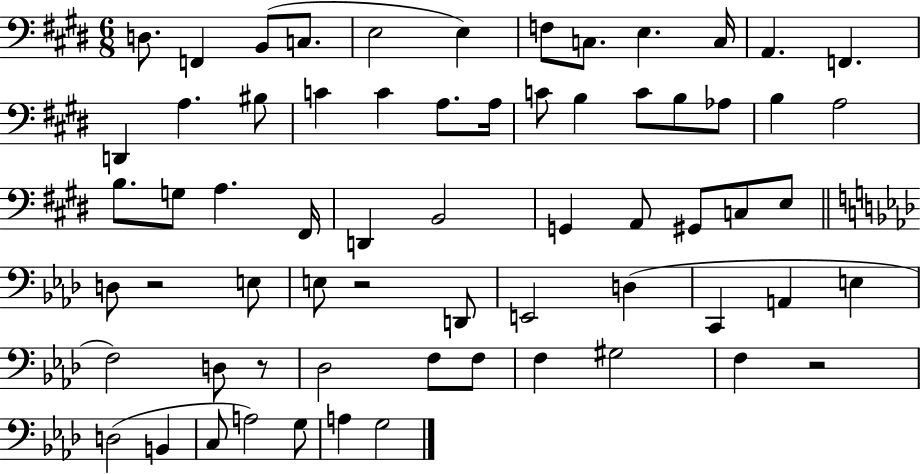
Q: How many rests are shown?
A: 4